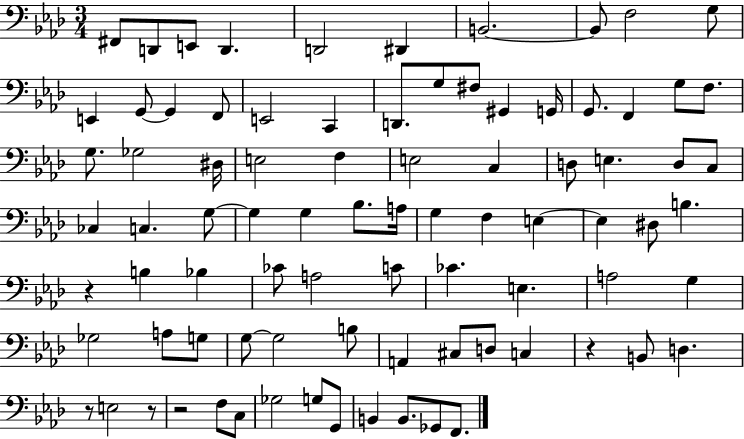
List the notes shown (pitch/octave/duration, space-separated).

F#2/e D2/e E2/e D2/q. D2/h D#2/q B2/h. B2/e F3/h G3/e E2/q G2/e G2/q F2/e E2/h C2/q D2/e. G3/e F#3/e G#2/q G2/s G2/e. F2/q G3/e F3/e. G3/e. Gb3/h D#3/s E3/h F3/q E3/h C3/q D3/e E3/q. D3/e C3/e Cb3/q C3/q. G3/e G3/q G3/q Bb3/e. A3/s G3/q F3/q E3/q E3/q D#3/e B3/q. R/q B3/q Bb3/q Cb4/e A3/h C4/e Cb4/q. E3/q. A3/h G3/q Gb3/h A3/e G3/e G3/e G3/h B3/e A2/q C#3/e D3/e C3/q R/q B2/e D3/q. R/e E3/h R/e R/h F3/e C3/e Gb3/h G3/e G2/e B2/q B2/e. Gb2/e F2/e.